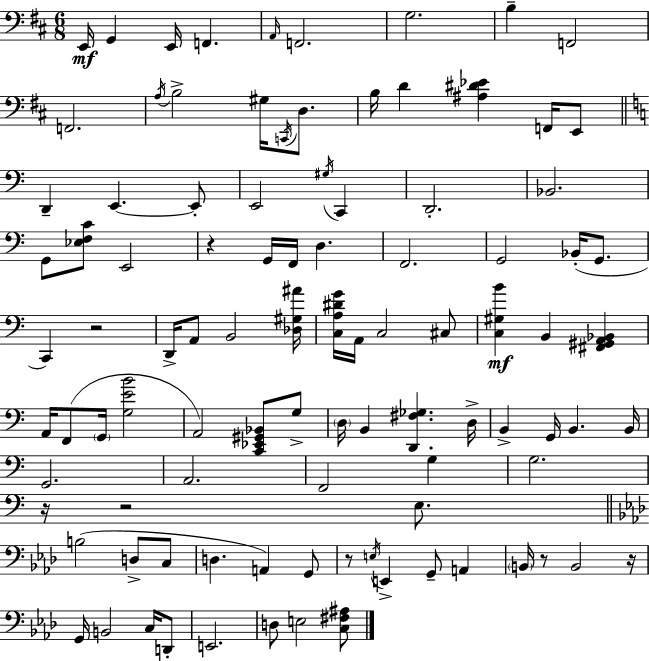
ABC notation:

X:1
T:
M:6/8
L:1/8
K:D clef=bass
!mf!E,,/2 G,,2 E,,/2 =F,,3 | {A,,/2} =F,,6 | G,6 | !tenuto!B,2 =F,,4 |
=F,,6 | {/A,/2} !accent!B,4 ^G,/2 {/=C,,/2} D,3/2 | B,/2 D2 [^A,^D_E]2 =F,,/2 =E,, ||
K:C clef=bass
!tenuto!D,,2 E,,3- .E,, | E,,4 {/^G,/2} C,,2 | .D,,6 | _B,,6 |
G,, [_E,F,C] =E,,4 | z2 G,,/2 F,,/2 D,3 | F,,6 | G,,4 (._B,,/2 G,,3/2 |
C,,2) z4 | !accent!D,,/2 A,, B,,4 [_D,^G,^A]/2 | [C,A,^DG]/2 A,,/2 C,4 ^C, | !mf![C,^G,B]2 B,,2 [^F,,^G,,A,,_B,,]2 |
A,,/2 (F,, G,,/2 [G,EB]4 | A,,4) [C,,_E,,^G,,_B,,] !accent!=G, | D,/2 B,,2 [D,,^F,_G,]3 !accent!D,/2 | !accent!B,,2 G,,/2 B,,3 B,,/2 |
G,,6 | A,,6 | F,,4 G,2 | G,6 |
z/2 z4 E,3/2 ||
K:Ab clef=bass
(=B,4 !accent!=D, C, | =D,3 =A,,2) G,, | z {/=E,/2} !accent!=E,,2 !tenuto!G,, =A,,2 | =B,,/2 z =B,,4 z/2 |
G,,/2 =B,,4 C,/2 .=D,, | =E,,6 | =D, =E,4 [C,^F,^A,] |]